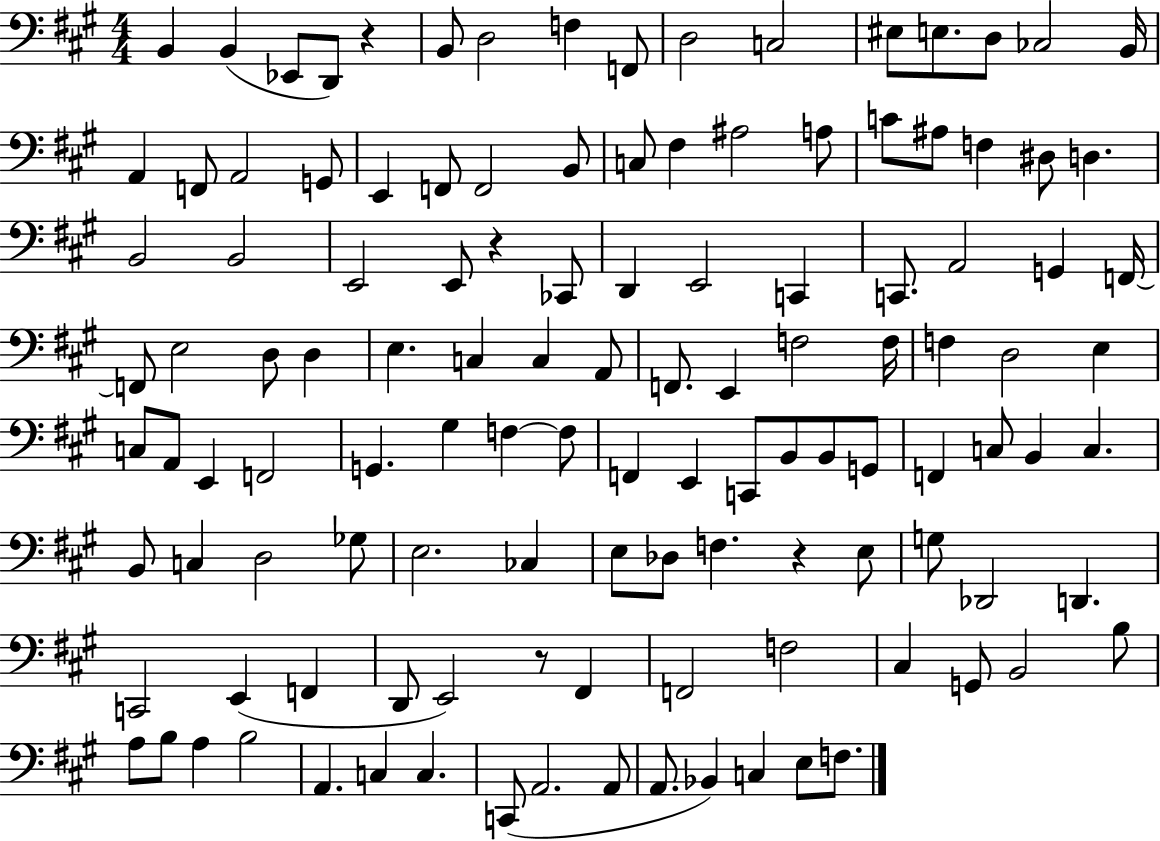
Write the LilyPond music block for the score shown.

{
  \clef bass
  \numericTimeSignature
  \time 4/4
  \key a \major
  b,4 b,4( ees,8 d,8) r4 | b,8 d2 f4 f,8 | d2 c2 | eis8 e8. d8 ces2 b,16 | \break a,4 f,8 a,2 g,8 | e,4 f,8 f,2 b,8 | c8 fis4 ais2 a8 | c'8 ais8 f4 dis8 d4. | \break b,2 b,2 | e,2 e,8 r4 ces,8 | d,4 e,2 c,4 | c,8. a,2 g,4 f,16~ | \break f,8 e2 d8 d4 | e4. c4 c4 a,8 | f,8. e,4 f2 f16 | f4 d2 e4 | \break c8 a,8 e,4 f,2 | g,4. gis4 f4~ f8 | f,4 e,4 c,8 b,8 b,8 g,8 | f,4 c8 b,4 c4. | \break b,8 c4 d2 ges8 | e2. ces4 | e8 des8 f4. r4 e8 | g8 des,2 d,4. | \break c,2 e,4( f,4 | d,8 e,2) r8 fis,4 | f,2 f2 | cis4 g,8 b,2 b8 | \break a8 b8 a4 b2 | a,4. c4 c4. | c,8( a,2. a,8 | a,8. bes,4) c4 e8 f8. | \break \bar "|."
}